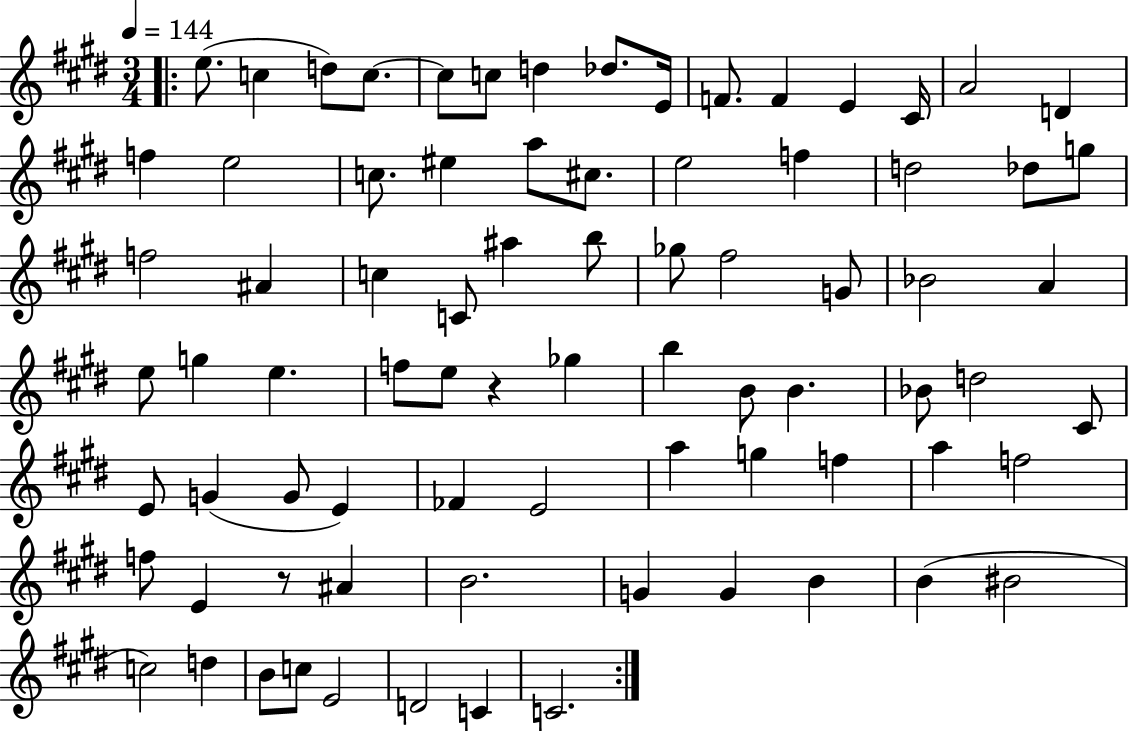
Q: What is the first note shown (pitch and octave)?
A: E5